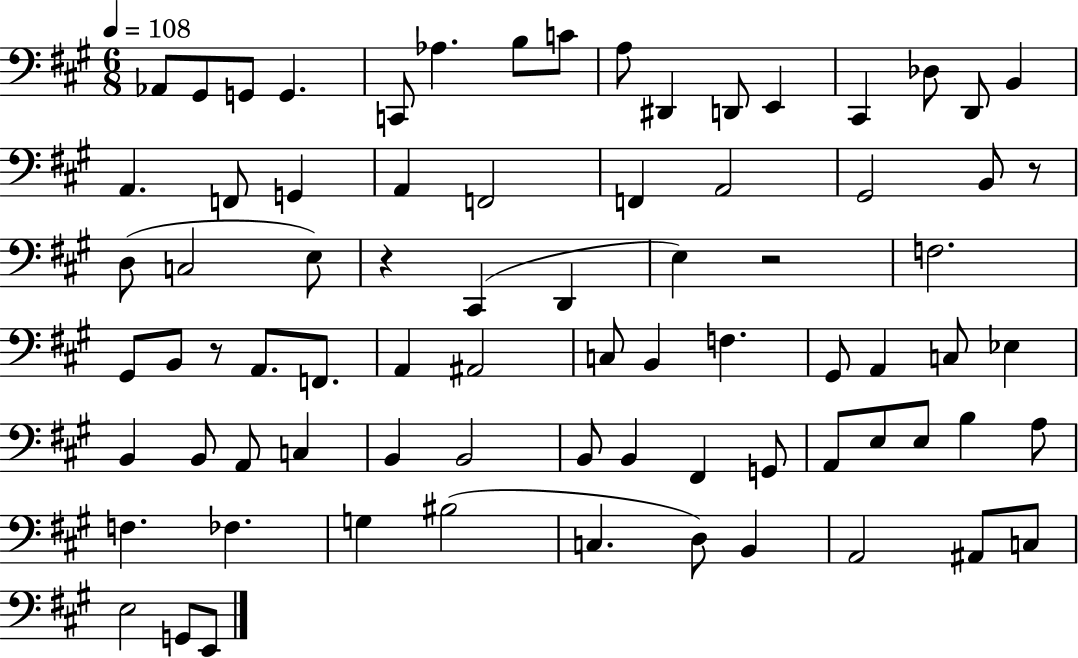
{
  \clef bass
  \numericTimeSignature
  \time 6/8
  \key a \major
  \tempo 4 = 108
  aes,8 gis,8 g,8 g,4. | c,8 aes4. b8 c'8 | a8 dis,4 d,8 e,4 | cis,4 des8 d,8 b,4 | \break a,4. f,8 g,4 | a,4 f,2 | f,4 a,2 | gis,2 b,8 r8 | \break d8( c2 e8) | r4 cis,4( d,4 | e4) r2 | f2. | \break gis,8 b,8 r8 a,8. f,8. | a,4 ais,2 | c8 b,4 f4. | gis,8 a,4 c8 ees4 | \break b,4 b,8 a,8 c4 | b,4 b,2 | b,8 b,4 fis,4 g,8 | a,8 e8 e8 b4 a8 | \break f4. fes4. | g4 bis2( | c4. d8) b,4 | a,2 ais,8 c8 | \break e2 g,8 e,8 | \bar "|."
}